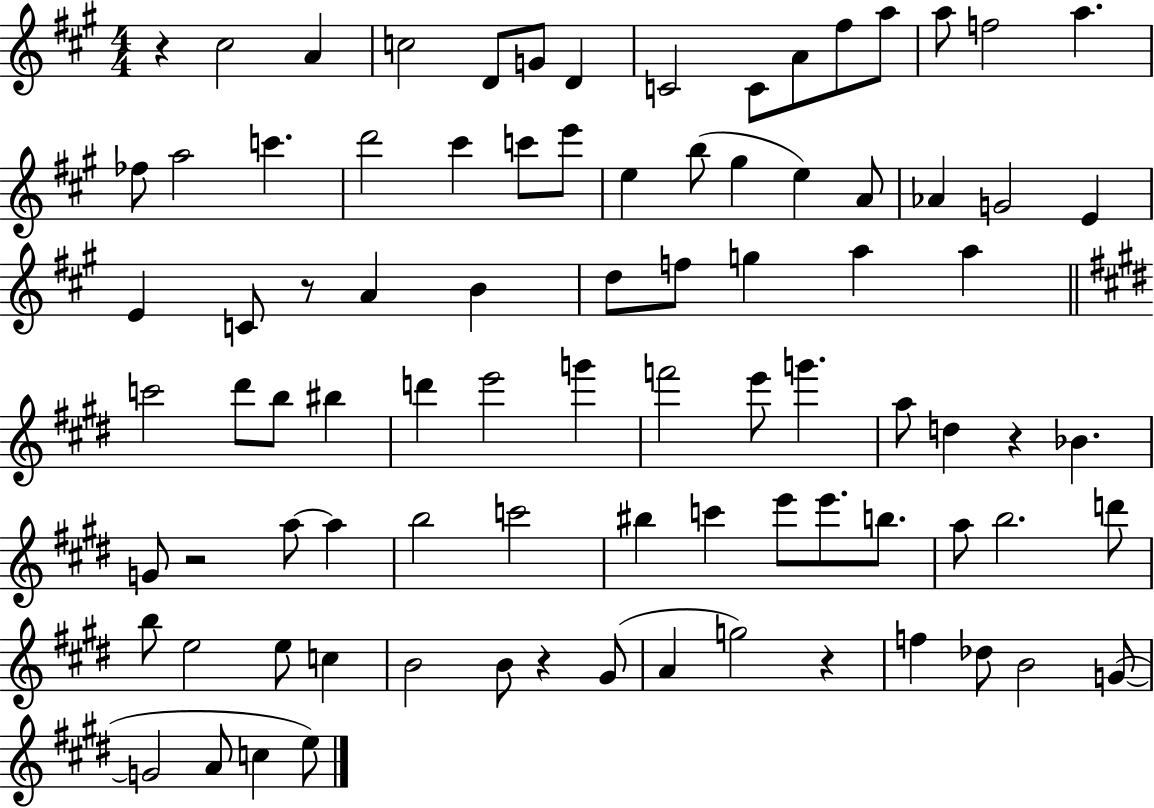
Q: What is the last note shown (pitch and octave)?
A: E5